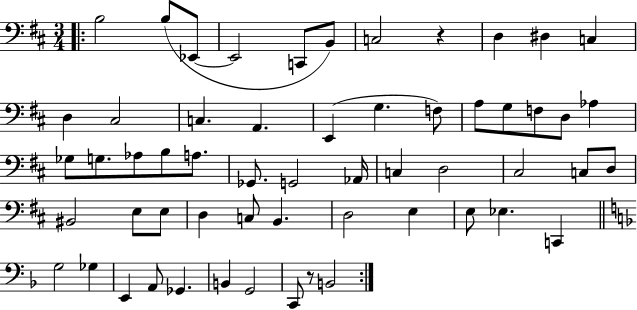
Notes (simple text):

B3/h B3/e Eb2/e Eb2/h C2/e B2/e C3/h R/q D3/q D#3/q C3/q D3/q C#3/h C3/q. A2/q. E2/q G3/q. F3/e A3/e G3/e F3/e D3/e Ab3/q Gb3/e G3/e. Ab3/e B3/e A3/e. Gb2/e. G2/h Ab2/s C3/q D3/h C#3/h C3/e D3/e B#2/h E3/e E3/e D3/q C3/e B2/q. D3/h E3/q E3/e Eb3/q. C2/q G3/h Gb3/q E2/q A2/e Gb2/q. B2/q G2/h C2/e R/e B2/h